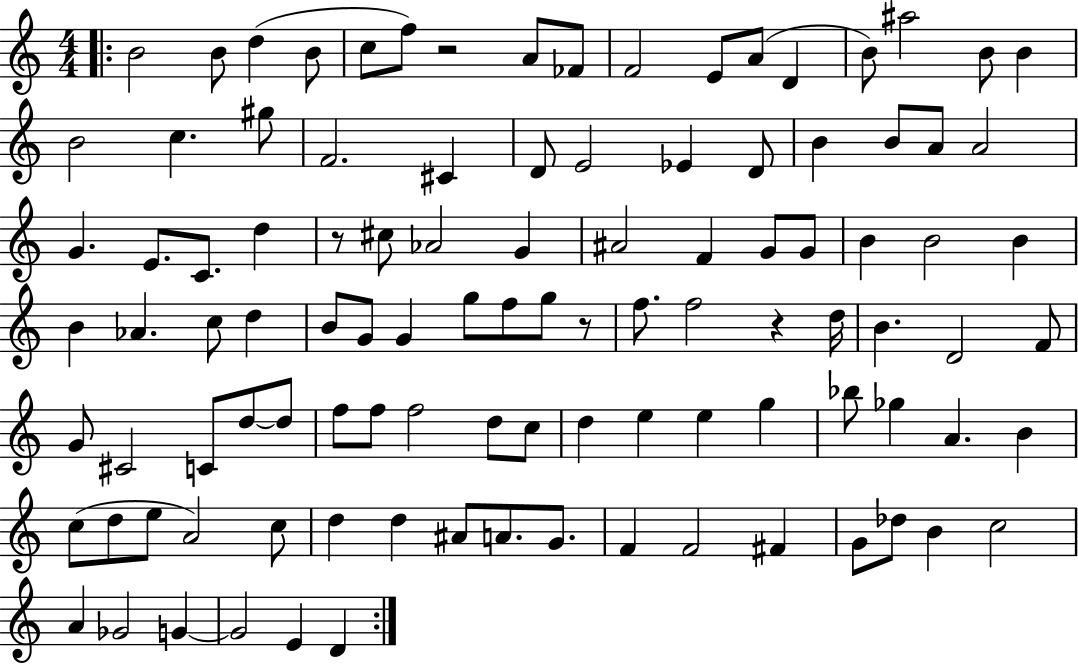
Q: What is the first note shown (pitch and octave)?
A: B4